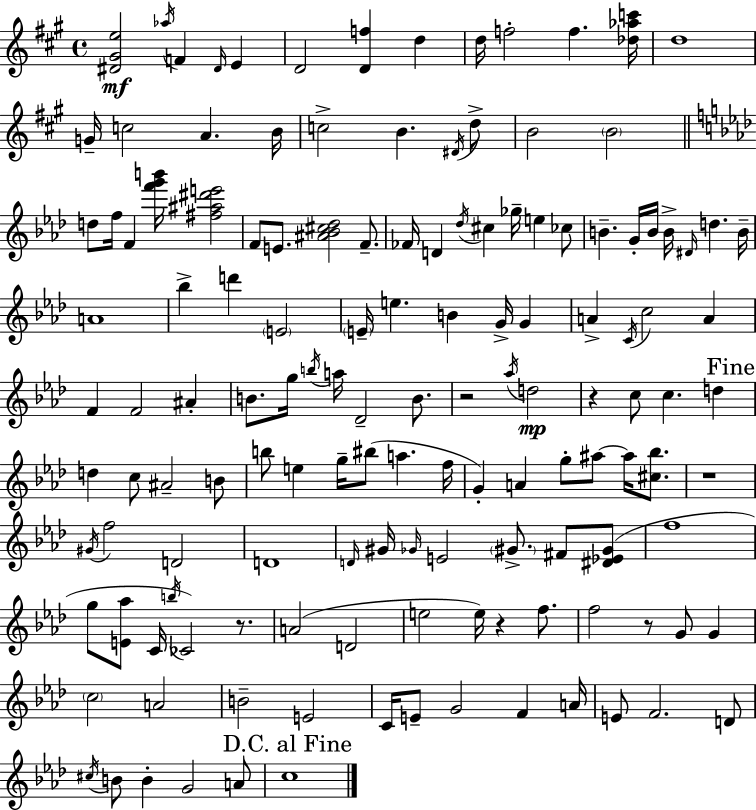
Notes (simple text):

[D#4,G#4,E5]/h {Ab5/s} F4/q {D#4/s} E4/q D4/h [D4,F5]/q D5/q D5/s F5/h F5/q. [Db5,Ab5,C6]/s D5/w G4/s C5/h A4/q. B4/s C5/h B4/q. {D#4/s} D5/e B4/h B4/h D5/e F5/s F4/q [F6,G6,B6]/s [F#5,A#5,D#6,E6]/h F4/e E4/e. [A#4,Bb4,C#5,Db5]/h F4/e. Fb4/s D4/q {Db5/s} C#5/q Gb5/s E5/q Cb5/e B4/q. G4/s B4/s B4/s {D#4/s} D5/q. B4/s A4/w Bb5/q D6/q E4/h E4/s E5/q. B4/q G4/s G4/q A4/q {C4/s} C5/h A4/q F4/q F4/h A#4/q B4/e. G5/s {B5/s} A5/s Db4/h B4/e. R/h {Ab5/s} D5/h R/q C5/e C5/q. D5/q D5/q C5/e A#4/h B4/e B5/e E5/q G5/s B#5/e A5/q. F5/s G4/q A4/q G5/e A#5/e A#5/s [C#5,Bb5]/e. R/w {G#4/s} F5/h D4/h D4/w {D4/s} G#4/s {Gb4/s} E4/h G#4/e. F#4/e [D#4,Eb4,G#4]/e F5/w G5/e [E4,Ab5]/e C4/s {B5/s} Cb4/h R/e. A4/h D4/h E5/h E5/s R/q F5/e. F5/h R/e G4/e G4/q C5/h A4/h B4/h E4/h C4/s E4/e G4/h F4/q A4/s E4/e F4/h. D4/e {C#5/s} B4/e B4/q G4/h A4/e C5/w